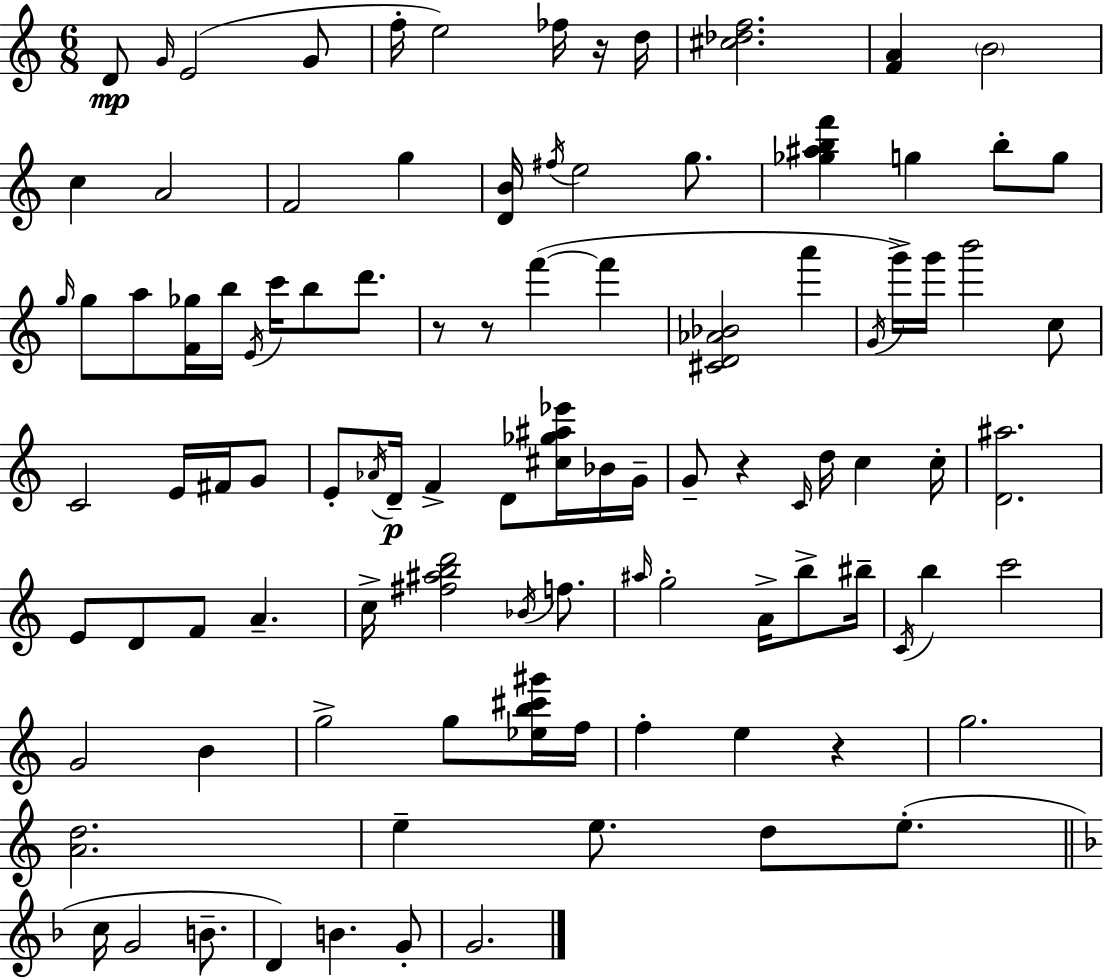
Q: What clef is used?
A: treble